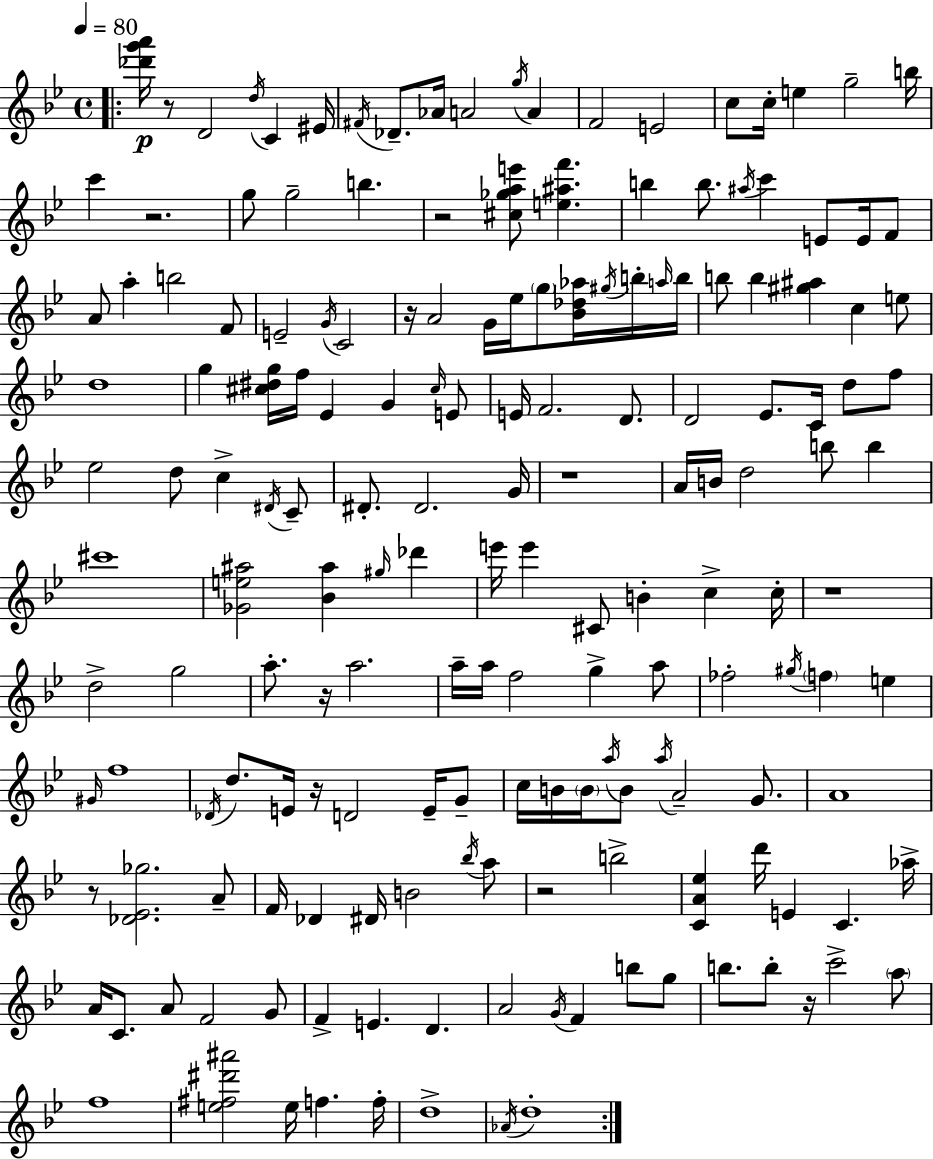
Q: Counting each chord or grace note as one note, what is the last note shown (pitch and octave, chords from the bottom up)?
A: D5